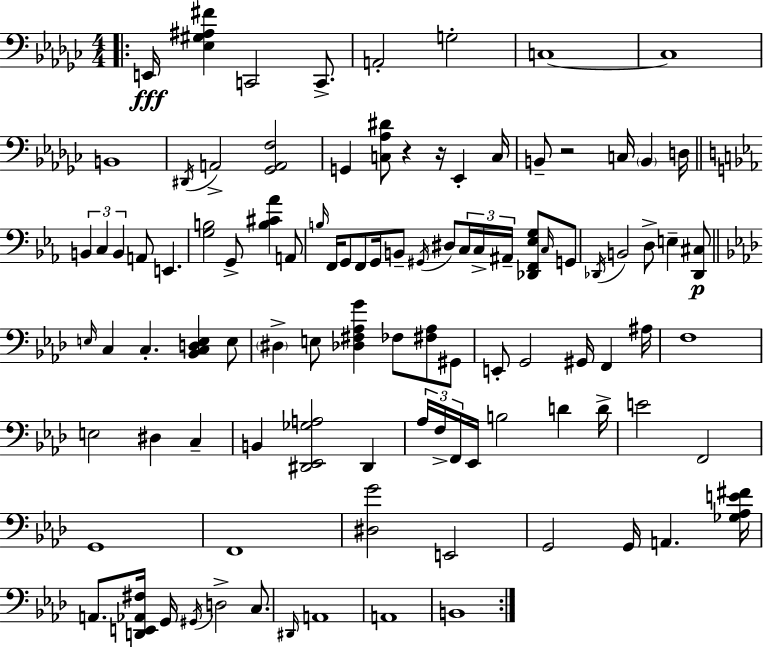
{
  \clef bass
  \numericTimeSignature
  \time 4/4
  \key ees \minor
  \repeat volta 2 { \bar ".|:" e,16\fff <ees gis ais fis'>4 c,2 c,8.-> | a,2-. g2-. | c1~ | c1 | \break b,1 | \acciaccatura { dis,16 } a,2-> <ges, a, f>2 | g,4 <c aes dis'>8 r4 r16 ees,4-. c16 | b,8-- r2 c16 \parenthesize b,4 d16 | \break \bar "||" \break \key ees \major \tuplet 3/2 { b,4 c4 b,4 } a,8 e,4. | <g b>2 g,8-> <b cis' aes'>4 a,8 | \grace { b16 } f,16 g,8 f,8 g,16 b,8-- \acciaccatura { gis,16 } dis8 \tuplet 3/2 { c16 c16-> ais,16-- } <des, f, ees g>8 \grace { c16 } g,8 | \acciaccatura { des,16 } b,2 d8-> e4-- <des, cis>8\p | \break \bar "||" \break \key aes \major \grace { e16 } c4 c4.-. <bes, c d e>4 e8 | \parenthesize dis4-> e8 <des fis aes g'>4 fes8 <fis aes>8 gis,8 | e,8-. g,2 gis,16 f,4 ais16 | f1 | \break e2 dis4 c4-- | b,4 <dis, ees, ges a>2 dis,4 | \tuplet 3/2 { aes16 f16-> f,16 } ees,16 b2 d'4 d'16-> | e'2 f,2 | \break g,1 | f,1 | <dis g'>2 e,2 | g,2 g,16 a,4. <ges aes e' fis'>16 | \break a,8. <d, e, aes, fis>16 g,16 \acciaccatura { gis,16 } d2-> c8. | \grace { dis,16 } a,1 | a,1 | b,1 | \break }
}